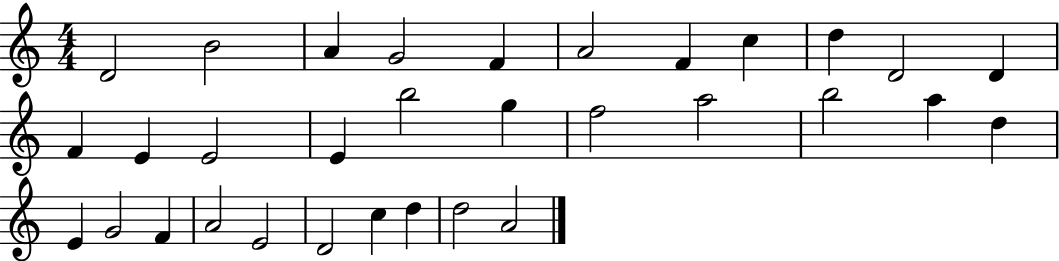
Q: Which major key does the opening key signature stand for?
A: C major